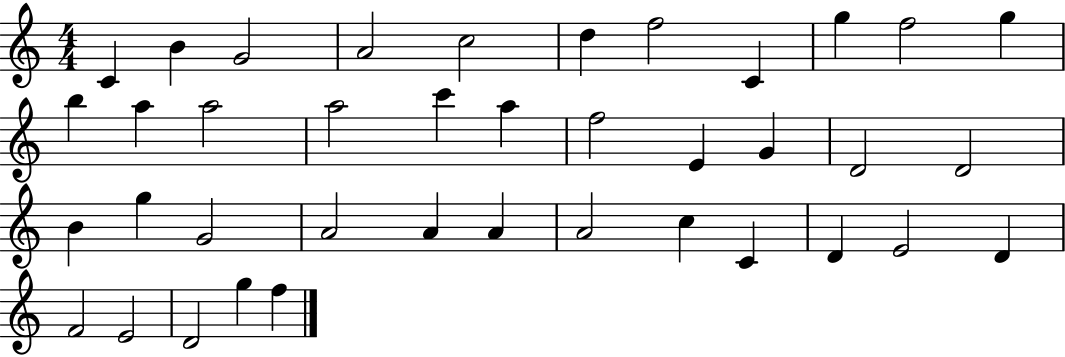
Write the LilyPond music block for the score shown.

{
  \clef treble
  \numericTimeSignature
  \time 4/4
  \key c \major
  c'4 b'4 g'2 | a'2 c''2 | d''4 f''2 c'4 | g''4 f''2 g''4 | \break b''4 a''4 a''2 | a''2 c'''4 a''4 | f''2 e'4 g'4 | d'2 d'2 | \break b'4 g''4 g'2 | a'2 a'4 a'4 | a'2 c''4 c'4 | d'4 e'2 d'4 | \break f'2 e'2 | d'2 g''4 f''4 | \bar "|."
}